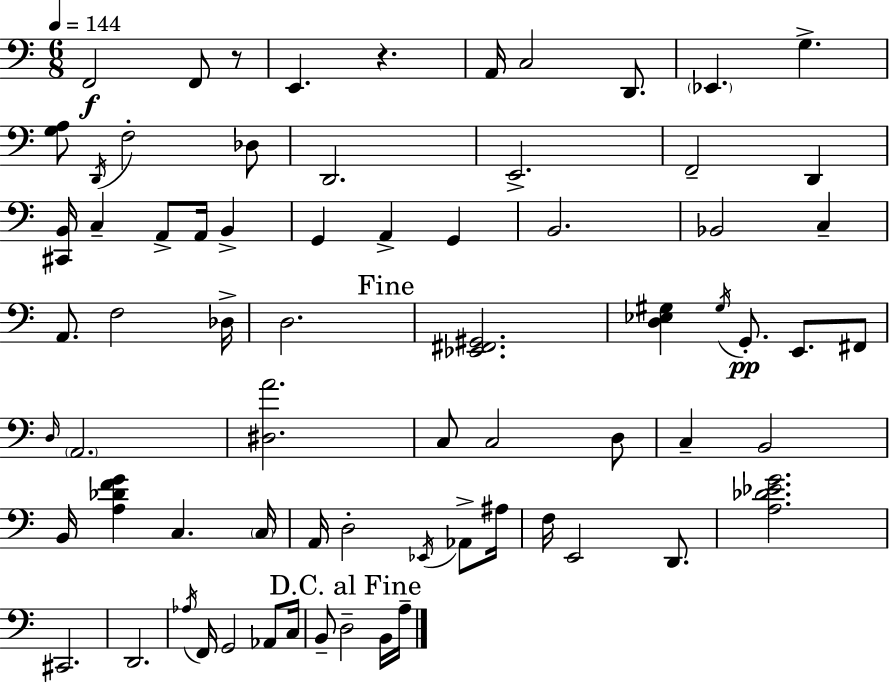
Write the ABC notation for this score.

X:1
T:
M:6/8
L:1/8
Q:1/4=144
K:C clef=bass
!f!F,,4 F,, z | E,,3 z3 | A,,/2 C,4 D,,3/2 | _E,,3 !accent!G,3 |
[G,A,] {/D,,/2} .F,4 _D, | D,,6 | !accent!E,,6 | !tenuto!F,,4 D,,2 |
[^C,,B,,]/2 !tenuto!=C,2 !accent!A,, A,,/2 !accent!B,,2 | G,,2 !accent!A,,2 G,,2 | B,,6 | _B,,4 !tenuto!C,2 |
A,,3/2 F,4 !accent!_D,/2 | D,6 "^Fine"| [_E,,^F,,^G,,]6 | [D,_E,^G,]2 {/^G,/2} !pp!.=G,,3/2 =E,,3/2 ^F,, |
{D,/2} A,,6 | [^D,A]6 | C, C,4 D, | !tenuto!C,2 B,,4 |
B,,/2 [A,_DFG]2 C,3 C,/2 | A,,/2 .D,4 {/_E,,/2} !accent!_A,, ^A,/2 | F,/2 E,,4 D,,3/2 | [A,_D_EG]6 |
^C,,6 | D,,6 | {/_A,/2} F,,/2 G,,4 _A,, C,/2 | !tenuto!B,, !tenuto!D,4 B,,/2 !tenuto!A,/2 "^D.C. al Fine"|]